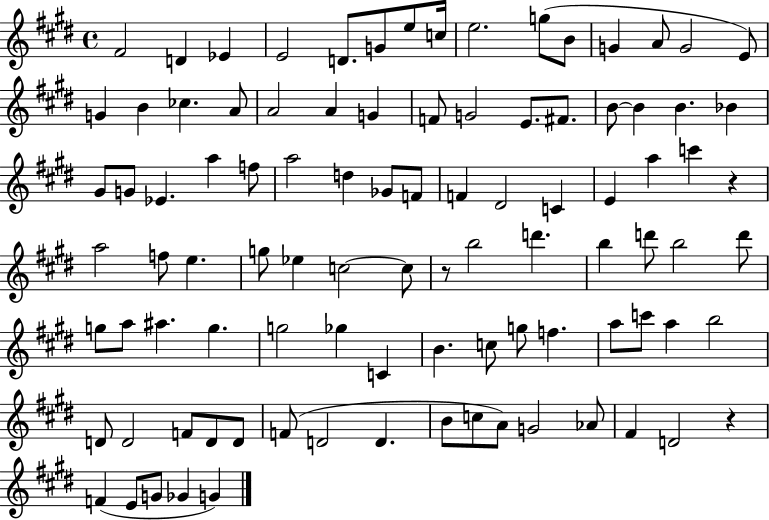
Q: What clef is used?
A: treble